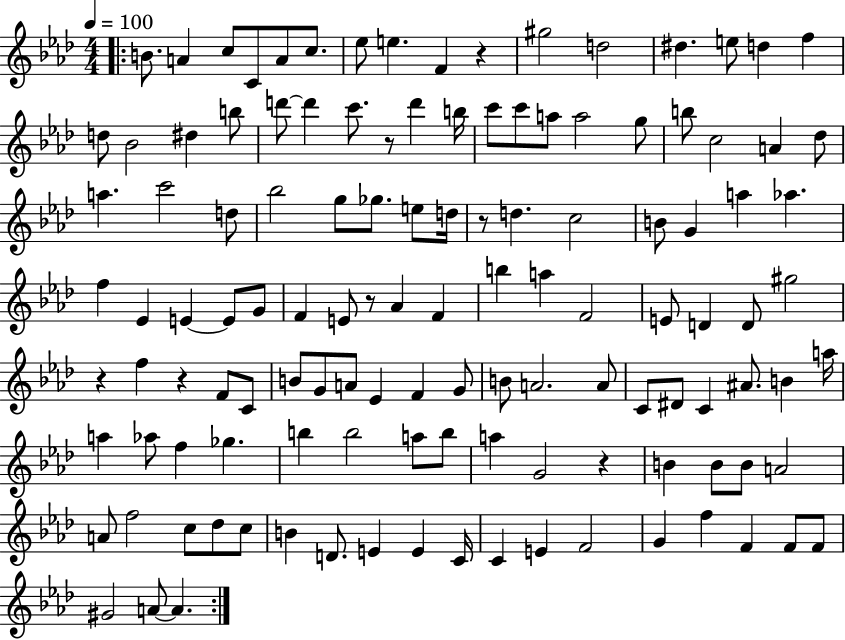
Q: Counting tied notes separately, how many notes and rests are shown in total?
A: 123